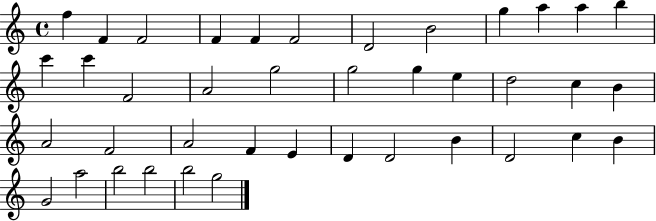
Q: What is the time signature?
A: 4/4